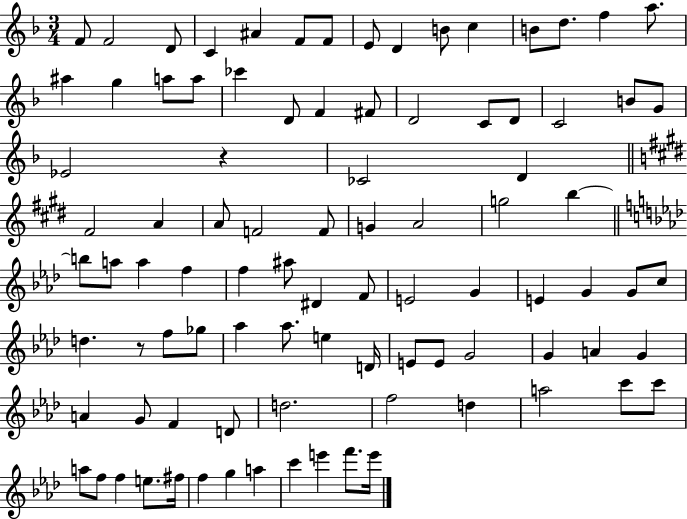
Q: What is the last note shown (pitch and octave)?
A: E6